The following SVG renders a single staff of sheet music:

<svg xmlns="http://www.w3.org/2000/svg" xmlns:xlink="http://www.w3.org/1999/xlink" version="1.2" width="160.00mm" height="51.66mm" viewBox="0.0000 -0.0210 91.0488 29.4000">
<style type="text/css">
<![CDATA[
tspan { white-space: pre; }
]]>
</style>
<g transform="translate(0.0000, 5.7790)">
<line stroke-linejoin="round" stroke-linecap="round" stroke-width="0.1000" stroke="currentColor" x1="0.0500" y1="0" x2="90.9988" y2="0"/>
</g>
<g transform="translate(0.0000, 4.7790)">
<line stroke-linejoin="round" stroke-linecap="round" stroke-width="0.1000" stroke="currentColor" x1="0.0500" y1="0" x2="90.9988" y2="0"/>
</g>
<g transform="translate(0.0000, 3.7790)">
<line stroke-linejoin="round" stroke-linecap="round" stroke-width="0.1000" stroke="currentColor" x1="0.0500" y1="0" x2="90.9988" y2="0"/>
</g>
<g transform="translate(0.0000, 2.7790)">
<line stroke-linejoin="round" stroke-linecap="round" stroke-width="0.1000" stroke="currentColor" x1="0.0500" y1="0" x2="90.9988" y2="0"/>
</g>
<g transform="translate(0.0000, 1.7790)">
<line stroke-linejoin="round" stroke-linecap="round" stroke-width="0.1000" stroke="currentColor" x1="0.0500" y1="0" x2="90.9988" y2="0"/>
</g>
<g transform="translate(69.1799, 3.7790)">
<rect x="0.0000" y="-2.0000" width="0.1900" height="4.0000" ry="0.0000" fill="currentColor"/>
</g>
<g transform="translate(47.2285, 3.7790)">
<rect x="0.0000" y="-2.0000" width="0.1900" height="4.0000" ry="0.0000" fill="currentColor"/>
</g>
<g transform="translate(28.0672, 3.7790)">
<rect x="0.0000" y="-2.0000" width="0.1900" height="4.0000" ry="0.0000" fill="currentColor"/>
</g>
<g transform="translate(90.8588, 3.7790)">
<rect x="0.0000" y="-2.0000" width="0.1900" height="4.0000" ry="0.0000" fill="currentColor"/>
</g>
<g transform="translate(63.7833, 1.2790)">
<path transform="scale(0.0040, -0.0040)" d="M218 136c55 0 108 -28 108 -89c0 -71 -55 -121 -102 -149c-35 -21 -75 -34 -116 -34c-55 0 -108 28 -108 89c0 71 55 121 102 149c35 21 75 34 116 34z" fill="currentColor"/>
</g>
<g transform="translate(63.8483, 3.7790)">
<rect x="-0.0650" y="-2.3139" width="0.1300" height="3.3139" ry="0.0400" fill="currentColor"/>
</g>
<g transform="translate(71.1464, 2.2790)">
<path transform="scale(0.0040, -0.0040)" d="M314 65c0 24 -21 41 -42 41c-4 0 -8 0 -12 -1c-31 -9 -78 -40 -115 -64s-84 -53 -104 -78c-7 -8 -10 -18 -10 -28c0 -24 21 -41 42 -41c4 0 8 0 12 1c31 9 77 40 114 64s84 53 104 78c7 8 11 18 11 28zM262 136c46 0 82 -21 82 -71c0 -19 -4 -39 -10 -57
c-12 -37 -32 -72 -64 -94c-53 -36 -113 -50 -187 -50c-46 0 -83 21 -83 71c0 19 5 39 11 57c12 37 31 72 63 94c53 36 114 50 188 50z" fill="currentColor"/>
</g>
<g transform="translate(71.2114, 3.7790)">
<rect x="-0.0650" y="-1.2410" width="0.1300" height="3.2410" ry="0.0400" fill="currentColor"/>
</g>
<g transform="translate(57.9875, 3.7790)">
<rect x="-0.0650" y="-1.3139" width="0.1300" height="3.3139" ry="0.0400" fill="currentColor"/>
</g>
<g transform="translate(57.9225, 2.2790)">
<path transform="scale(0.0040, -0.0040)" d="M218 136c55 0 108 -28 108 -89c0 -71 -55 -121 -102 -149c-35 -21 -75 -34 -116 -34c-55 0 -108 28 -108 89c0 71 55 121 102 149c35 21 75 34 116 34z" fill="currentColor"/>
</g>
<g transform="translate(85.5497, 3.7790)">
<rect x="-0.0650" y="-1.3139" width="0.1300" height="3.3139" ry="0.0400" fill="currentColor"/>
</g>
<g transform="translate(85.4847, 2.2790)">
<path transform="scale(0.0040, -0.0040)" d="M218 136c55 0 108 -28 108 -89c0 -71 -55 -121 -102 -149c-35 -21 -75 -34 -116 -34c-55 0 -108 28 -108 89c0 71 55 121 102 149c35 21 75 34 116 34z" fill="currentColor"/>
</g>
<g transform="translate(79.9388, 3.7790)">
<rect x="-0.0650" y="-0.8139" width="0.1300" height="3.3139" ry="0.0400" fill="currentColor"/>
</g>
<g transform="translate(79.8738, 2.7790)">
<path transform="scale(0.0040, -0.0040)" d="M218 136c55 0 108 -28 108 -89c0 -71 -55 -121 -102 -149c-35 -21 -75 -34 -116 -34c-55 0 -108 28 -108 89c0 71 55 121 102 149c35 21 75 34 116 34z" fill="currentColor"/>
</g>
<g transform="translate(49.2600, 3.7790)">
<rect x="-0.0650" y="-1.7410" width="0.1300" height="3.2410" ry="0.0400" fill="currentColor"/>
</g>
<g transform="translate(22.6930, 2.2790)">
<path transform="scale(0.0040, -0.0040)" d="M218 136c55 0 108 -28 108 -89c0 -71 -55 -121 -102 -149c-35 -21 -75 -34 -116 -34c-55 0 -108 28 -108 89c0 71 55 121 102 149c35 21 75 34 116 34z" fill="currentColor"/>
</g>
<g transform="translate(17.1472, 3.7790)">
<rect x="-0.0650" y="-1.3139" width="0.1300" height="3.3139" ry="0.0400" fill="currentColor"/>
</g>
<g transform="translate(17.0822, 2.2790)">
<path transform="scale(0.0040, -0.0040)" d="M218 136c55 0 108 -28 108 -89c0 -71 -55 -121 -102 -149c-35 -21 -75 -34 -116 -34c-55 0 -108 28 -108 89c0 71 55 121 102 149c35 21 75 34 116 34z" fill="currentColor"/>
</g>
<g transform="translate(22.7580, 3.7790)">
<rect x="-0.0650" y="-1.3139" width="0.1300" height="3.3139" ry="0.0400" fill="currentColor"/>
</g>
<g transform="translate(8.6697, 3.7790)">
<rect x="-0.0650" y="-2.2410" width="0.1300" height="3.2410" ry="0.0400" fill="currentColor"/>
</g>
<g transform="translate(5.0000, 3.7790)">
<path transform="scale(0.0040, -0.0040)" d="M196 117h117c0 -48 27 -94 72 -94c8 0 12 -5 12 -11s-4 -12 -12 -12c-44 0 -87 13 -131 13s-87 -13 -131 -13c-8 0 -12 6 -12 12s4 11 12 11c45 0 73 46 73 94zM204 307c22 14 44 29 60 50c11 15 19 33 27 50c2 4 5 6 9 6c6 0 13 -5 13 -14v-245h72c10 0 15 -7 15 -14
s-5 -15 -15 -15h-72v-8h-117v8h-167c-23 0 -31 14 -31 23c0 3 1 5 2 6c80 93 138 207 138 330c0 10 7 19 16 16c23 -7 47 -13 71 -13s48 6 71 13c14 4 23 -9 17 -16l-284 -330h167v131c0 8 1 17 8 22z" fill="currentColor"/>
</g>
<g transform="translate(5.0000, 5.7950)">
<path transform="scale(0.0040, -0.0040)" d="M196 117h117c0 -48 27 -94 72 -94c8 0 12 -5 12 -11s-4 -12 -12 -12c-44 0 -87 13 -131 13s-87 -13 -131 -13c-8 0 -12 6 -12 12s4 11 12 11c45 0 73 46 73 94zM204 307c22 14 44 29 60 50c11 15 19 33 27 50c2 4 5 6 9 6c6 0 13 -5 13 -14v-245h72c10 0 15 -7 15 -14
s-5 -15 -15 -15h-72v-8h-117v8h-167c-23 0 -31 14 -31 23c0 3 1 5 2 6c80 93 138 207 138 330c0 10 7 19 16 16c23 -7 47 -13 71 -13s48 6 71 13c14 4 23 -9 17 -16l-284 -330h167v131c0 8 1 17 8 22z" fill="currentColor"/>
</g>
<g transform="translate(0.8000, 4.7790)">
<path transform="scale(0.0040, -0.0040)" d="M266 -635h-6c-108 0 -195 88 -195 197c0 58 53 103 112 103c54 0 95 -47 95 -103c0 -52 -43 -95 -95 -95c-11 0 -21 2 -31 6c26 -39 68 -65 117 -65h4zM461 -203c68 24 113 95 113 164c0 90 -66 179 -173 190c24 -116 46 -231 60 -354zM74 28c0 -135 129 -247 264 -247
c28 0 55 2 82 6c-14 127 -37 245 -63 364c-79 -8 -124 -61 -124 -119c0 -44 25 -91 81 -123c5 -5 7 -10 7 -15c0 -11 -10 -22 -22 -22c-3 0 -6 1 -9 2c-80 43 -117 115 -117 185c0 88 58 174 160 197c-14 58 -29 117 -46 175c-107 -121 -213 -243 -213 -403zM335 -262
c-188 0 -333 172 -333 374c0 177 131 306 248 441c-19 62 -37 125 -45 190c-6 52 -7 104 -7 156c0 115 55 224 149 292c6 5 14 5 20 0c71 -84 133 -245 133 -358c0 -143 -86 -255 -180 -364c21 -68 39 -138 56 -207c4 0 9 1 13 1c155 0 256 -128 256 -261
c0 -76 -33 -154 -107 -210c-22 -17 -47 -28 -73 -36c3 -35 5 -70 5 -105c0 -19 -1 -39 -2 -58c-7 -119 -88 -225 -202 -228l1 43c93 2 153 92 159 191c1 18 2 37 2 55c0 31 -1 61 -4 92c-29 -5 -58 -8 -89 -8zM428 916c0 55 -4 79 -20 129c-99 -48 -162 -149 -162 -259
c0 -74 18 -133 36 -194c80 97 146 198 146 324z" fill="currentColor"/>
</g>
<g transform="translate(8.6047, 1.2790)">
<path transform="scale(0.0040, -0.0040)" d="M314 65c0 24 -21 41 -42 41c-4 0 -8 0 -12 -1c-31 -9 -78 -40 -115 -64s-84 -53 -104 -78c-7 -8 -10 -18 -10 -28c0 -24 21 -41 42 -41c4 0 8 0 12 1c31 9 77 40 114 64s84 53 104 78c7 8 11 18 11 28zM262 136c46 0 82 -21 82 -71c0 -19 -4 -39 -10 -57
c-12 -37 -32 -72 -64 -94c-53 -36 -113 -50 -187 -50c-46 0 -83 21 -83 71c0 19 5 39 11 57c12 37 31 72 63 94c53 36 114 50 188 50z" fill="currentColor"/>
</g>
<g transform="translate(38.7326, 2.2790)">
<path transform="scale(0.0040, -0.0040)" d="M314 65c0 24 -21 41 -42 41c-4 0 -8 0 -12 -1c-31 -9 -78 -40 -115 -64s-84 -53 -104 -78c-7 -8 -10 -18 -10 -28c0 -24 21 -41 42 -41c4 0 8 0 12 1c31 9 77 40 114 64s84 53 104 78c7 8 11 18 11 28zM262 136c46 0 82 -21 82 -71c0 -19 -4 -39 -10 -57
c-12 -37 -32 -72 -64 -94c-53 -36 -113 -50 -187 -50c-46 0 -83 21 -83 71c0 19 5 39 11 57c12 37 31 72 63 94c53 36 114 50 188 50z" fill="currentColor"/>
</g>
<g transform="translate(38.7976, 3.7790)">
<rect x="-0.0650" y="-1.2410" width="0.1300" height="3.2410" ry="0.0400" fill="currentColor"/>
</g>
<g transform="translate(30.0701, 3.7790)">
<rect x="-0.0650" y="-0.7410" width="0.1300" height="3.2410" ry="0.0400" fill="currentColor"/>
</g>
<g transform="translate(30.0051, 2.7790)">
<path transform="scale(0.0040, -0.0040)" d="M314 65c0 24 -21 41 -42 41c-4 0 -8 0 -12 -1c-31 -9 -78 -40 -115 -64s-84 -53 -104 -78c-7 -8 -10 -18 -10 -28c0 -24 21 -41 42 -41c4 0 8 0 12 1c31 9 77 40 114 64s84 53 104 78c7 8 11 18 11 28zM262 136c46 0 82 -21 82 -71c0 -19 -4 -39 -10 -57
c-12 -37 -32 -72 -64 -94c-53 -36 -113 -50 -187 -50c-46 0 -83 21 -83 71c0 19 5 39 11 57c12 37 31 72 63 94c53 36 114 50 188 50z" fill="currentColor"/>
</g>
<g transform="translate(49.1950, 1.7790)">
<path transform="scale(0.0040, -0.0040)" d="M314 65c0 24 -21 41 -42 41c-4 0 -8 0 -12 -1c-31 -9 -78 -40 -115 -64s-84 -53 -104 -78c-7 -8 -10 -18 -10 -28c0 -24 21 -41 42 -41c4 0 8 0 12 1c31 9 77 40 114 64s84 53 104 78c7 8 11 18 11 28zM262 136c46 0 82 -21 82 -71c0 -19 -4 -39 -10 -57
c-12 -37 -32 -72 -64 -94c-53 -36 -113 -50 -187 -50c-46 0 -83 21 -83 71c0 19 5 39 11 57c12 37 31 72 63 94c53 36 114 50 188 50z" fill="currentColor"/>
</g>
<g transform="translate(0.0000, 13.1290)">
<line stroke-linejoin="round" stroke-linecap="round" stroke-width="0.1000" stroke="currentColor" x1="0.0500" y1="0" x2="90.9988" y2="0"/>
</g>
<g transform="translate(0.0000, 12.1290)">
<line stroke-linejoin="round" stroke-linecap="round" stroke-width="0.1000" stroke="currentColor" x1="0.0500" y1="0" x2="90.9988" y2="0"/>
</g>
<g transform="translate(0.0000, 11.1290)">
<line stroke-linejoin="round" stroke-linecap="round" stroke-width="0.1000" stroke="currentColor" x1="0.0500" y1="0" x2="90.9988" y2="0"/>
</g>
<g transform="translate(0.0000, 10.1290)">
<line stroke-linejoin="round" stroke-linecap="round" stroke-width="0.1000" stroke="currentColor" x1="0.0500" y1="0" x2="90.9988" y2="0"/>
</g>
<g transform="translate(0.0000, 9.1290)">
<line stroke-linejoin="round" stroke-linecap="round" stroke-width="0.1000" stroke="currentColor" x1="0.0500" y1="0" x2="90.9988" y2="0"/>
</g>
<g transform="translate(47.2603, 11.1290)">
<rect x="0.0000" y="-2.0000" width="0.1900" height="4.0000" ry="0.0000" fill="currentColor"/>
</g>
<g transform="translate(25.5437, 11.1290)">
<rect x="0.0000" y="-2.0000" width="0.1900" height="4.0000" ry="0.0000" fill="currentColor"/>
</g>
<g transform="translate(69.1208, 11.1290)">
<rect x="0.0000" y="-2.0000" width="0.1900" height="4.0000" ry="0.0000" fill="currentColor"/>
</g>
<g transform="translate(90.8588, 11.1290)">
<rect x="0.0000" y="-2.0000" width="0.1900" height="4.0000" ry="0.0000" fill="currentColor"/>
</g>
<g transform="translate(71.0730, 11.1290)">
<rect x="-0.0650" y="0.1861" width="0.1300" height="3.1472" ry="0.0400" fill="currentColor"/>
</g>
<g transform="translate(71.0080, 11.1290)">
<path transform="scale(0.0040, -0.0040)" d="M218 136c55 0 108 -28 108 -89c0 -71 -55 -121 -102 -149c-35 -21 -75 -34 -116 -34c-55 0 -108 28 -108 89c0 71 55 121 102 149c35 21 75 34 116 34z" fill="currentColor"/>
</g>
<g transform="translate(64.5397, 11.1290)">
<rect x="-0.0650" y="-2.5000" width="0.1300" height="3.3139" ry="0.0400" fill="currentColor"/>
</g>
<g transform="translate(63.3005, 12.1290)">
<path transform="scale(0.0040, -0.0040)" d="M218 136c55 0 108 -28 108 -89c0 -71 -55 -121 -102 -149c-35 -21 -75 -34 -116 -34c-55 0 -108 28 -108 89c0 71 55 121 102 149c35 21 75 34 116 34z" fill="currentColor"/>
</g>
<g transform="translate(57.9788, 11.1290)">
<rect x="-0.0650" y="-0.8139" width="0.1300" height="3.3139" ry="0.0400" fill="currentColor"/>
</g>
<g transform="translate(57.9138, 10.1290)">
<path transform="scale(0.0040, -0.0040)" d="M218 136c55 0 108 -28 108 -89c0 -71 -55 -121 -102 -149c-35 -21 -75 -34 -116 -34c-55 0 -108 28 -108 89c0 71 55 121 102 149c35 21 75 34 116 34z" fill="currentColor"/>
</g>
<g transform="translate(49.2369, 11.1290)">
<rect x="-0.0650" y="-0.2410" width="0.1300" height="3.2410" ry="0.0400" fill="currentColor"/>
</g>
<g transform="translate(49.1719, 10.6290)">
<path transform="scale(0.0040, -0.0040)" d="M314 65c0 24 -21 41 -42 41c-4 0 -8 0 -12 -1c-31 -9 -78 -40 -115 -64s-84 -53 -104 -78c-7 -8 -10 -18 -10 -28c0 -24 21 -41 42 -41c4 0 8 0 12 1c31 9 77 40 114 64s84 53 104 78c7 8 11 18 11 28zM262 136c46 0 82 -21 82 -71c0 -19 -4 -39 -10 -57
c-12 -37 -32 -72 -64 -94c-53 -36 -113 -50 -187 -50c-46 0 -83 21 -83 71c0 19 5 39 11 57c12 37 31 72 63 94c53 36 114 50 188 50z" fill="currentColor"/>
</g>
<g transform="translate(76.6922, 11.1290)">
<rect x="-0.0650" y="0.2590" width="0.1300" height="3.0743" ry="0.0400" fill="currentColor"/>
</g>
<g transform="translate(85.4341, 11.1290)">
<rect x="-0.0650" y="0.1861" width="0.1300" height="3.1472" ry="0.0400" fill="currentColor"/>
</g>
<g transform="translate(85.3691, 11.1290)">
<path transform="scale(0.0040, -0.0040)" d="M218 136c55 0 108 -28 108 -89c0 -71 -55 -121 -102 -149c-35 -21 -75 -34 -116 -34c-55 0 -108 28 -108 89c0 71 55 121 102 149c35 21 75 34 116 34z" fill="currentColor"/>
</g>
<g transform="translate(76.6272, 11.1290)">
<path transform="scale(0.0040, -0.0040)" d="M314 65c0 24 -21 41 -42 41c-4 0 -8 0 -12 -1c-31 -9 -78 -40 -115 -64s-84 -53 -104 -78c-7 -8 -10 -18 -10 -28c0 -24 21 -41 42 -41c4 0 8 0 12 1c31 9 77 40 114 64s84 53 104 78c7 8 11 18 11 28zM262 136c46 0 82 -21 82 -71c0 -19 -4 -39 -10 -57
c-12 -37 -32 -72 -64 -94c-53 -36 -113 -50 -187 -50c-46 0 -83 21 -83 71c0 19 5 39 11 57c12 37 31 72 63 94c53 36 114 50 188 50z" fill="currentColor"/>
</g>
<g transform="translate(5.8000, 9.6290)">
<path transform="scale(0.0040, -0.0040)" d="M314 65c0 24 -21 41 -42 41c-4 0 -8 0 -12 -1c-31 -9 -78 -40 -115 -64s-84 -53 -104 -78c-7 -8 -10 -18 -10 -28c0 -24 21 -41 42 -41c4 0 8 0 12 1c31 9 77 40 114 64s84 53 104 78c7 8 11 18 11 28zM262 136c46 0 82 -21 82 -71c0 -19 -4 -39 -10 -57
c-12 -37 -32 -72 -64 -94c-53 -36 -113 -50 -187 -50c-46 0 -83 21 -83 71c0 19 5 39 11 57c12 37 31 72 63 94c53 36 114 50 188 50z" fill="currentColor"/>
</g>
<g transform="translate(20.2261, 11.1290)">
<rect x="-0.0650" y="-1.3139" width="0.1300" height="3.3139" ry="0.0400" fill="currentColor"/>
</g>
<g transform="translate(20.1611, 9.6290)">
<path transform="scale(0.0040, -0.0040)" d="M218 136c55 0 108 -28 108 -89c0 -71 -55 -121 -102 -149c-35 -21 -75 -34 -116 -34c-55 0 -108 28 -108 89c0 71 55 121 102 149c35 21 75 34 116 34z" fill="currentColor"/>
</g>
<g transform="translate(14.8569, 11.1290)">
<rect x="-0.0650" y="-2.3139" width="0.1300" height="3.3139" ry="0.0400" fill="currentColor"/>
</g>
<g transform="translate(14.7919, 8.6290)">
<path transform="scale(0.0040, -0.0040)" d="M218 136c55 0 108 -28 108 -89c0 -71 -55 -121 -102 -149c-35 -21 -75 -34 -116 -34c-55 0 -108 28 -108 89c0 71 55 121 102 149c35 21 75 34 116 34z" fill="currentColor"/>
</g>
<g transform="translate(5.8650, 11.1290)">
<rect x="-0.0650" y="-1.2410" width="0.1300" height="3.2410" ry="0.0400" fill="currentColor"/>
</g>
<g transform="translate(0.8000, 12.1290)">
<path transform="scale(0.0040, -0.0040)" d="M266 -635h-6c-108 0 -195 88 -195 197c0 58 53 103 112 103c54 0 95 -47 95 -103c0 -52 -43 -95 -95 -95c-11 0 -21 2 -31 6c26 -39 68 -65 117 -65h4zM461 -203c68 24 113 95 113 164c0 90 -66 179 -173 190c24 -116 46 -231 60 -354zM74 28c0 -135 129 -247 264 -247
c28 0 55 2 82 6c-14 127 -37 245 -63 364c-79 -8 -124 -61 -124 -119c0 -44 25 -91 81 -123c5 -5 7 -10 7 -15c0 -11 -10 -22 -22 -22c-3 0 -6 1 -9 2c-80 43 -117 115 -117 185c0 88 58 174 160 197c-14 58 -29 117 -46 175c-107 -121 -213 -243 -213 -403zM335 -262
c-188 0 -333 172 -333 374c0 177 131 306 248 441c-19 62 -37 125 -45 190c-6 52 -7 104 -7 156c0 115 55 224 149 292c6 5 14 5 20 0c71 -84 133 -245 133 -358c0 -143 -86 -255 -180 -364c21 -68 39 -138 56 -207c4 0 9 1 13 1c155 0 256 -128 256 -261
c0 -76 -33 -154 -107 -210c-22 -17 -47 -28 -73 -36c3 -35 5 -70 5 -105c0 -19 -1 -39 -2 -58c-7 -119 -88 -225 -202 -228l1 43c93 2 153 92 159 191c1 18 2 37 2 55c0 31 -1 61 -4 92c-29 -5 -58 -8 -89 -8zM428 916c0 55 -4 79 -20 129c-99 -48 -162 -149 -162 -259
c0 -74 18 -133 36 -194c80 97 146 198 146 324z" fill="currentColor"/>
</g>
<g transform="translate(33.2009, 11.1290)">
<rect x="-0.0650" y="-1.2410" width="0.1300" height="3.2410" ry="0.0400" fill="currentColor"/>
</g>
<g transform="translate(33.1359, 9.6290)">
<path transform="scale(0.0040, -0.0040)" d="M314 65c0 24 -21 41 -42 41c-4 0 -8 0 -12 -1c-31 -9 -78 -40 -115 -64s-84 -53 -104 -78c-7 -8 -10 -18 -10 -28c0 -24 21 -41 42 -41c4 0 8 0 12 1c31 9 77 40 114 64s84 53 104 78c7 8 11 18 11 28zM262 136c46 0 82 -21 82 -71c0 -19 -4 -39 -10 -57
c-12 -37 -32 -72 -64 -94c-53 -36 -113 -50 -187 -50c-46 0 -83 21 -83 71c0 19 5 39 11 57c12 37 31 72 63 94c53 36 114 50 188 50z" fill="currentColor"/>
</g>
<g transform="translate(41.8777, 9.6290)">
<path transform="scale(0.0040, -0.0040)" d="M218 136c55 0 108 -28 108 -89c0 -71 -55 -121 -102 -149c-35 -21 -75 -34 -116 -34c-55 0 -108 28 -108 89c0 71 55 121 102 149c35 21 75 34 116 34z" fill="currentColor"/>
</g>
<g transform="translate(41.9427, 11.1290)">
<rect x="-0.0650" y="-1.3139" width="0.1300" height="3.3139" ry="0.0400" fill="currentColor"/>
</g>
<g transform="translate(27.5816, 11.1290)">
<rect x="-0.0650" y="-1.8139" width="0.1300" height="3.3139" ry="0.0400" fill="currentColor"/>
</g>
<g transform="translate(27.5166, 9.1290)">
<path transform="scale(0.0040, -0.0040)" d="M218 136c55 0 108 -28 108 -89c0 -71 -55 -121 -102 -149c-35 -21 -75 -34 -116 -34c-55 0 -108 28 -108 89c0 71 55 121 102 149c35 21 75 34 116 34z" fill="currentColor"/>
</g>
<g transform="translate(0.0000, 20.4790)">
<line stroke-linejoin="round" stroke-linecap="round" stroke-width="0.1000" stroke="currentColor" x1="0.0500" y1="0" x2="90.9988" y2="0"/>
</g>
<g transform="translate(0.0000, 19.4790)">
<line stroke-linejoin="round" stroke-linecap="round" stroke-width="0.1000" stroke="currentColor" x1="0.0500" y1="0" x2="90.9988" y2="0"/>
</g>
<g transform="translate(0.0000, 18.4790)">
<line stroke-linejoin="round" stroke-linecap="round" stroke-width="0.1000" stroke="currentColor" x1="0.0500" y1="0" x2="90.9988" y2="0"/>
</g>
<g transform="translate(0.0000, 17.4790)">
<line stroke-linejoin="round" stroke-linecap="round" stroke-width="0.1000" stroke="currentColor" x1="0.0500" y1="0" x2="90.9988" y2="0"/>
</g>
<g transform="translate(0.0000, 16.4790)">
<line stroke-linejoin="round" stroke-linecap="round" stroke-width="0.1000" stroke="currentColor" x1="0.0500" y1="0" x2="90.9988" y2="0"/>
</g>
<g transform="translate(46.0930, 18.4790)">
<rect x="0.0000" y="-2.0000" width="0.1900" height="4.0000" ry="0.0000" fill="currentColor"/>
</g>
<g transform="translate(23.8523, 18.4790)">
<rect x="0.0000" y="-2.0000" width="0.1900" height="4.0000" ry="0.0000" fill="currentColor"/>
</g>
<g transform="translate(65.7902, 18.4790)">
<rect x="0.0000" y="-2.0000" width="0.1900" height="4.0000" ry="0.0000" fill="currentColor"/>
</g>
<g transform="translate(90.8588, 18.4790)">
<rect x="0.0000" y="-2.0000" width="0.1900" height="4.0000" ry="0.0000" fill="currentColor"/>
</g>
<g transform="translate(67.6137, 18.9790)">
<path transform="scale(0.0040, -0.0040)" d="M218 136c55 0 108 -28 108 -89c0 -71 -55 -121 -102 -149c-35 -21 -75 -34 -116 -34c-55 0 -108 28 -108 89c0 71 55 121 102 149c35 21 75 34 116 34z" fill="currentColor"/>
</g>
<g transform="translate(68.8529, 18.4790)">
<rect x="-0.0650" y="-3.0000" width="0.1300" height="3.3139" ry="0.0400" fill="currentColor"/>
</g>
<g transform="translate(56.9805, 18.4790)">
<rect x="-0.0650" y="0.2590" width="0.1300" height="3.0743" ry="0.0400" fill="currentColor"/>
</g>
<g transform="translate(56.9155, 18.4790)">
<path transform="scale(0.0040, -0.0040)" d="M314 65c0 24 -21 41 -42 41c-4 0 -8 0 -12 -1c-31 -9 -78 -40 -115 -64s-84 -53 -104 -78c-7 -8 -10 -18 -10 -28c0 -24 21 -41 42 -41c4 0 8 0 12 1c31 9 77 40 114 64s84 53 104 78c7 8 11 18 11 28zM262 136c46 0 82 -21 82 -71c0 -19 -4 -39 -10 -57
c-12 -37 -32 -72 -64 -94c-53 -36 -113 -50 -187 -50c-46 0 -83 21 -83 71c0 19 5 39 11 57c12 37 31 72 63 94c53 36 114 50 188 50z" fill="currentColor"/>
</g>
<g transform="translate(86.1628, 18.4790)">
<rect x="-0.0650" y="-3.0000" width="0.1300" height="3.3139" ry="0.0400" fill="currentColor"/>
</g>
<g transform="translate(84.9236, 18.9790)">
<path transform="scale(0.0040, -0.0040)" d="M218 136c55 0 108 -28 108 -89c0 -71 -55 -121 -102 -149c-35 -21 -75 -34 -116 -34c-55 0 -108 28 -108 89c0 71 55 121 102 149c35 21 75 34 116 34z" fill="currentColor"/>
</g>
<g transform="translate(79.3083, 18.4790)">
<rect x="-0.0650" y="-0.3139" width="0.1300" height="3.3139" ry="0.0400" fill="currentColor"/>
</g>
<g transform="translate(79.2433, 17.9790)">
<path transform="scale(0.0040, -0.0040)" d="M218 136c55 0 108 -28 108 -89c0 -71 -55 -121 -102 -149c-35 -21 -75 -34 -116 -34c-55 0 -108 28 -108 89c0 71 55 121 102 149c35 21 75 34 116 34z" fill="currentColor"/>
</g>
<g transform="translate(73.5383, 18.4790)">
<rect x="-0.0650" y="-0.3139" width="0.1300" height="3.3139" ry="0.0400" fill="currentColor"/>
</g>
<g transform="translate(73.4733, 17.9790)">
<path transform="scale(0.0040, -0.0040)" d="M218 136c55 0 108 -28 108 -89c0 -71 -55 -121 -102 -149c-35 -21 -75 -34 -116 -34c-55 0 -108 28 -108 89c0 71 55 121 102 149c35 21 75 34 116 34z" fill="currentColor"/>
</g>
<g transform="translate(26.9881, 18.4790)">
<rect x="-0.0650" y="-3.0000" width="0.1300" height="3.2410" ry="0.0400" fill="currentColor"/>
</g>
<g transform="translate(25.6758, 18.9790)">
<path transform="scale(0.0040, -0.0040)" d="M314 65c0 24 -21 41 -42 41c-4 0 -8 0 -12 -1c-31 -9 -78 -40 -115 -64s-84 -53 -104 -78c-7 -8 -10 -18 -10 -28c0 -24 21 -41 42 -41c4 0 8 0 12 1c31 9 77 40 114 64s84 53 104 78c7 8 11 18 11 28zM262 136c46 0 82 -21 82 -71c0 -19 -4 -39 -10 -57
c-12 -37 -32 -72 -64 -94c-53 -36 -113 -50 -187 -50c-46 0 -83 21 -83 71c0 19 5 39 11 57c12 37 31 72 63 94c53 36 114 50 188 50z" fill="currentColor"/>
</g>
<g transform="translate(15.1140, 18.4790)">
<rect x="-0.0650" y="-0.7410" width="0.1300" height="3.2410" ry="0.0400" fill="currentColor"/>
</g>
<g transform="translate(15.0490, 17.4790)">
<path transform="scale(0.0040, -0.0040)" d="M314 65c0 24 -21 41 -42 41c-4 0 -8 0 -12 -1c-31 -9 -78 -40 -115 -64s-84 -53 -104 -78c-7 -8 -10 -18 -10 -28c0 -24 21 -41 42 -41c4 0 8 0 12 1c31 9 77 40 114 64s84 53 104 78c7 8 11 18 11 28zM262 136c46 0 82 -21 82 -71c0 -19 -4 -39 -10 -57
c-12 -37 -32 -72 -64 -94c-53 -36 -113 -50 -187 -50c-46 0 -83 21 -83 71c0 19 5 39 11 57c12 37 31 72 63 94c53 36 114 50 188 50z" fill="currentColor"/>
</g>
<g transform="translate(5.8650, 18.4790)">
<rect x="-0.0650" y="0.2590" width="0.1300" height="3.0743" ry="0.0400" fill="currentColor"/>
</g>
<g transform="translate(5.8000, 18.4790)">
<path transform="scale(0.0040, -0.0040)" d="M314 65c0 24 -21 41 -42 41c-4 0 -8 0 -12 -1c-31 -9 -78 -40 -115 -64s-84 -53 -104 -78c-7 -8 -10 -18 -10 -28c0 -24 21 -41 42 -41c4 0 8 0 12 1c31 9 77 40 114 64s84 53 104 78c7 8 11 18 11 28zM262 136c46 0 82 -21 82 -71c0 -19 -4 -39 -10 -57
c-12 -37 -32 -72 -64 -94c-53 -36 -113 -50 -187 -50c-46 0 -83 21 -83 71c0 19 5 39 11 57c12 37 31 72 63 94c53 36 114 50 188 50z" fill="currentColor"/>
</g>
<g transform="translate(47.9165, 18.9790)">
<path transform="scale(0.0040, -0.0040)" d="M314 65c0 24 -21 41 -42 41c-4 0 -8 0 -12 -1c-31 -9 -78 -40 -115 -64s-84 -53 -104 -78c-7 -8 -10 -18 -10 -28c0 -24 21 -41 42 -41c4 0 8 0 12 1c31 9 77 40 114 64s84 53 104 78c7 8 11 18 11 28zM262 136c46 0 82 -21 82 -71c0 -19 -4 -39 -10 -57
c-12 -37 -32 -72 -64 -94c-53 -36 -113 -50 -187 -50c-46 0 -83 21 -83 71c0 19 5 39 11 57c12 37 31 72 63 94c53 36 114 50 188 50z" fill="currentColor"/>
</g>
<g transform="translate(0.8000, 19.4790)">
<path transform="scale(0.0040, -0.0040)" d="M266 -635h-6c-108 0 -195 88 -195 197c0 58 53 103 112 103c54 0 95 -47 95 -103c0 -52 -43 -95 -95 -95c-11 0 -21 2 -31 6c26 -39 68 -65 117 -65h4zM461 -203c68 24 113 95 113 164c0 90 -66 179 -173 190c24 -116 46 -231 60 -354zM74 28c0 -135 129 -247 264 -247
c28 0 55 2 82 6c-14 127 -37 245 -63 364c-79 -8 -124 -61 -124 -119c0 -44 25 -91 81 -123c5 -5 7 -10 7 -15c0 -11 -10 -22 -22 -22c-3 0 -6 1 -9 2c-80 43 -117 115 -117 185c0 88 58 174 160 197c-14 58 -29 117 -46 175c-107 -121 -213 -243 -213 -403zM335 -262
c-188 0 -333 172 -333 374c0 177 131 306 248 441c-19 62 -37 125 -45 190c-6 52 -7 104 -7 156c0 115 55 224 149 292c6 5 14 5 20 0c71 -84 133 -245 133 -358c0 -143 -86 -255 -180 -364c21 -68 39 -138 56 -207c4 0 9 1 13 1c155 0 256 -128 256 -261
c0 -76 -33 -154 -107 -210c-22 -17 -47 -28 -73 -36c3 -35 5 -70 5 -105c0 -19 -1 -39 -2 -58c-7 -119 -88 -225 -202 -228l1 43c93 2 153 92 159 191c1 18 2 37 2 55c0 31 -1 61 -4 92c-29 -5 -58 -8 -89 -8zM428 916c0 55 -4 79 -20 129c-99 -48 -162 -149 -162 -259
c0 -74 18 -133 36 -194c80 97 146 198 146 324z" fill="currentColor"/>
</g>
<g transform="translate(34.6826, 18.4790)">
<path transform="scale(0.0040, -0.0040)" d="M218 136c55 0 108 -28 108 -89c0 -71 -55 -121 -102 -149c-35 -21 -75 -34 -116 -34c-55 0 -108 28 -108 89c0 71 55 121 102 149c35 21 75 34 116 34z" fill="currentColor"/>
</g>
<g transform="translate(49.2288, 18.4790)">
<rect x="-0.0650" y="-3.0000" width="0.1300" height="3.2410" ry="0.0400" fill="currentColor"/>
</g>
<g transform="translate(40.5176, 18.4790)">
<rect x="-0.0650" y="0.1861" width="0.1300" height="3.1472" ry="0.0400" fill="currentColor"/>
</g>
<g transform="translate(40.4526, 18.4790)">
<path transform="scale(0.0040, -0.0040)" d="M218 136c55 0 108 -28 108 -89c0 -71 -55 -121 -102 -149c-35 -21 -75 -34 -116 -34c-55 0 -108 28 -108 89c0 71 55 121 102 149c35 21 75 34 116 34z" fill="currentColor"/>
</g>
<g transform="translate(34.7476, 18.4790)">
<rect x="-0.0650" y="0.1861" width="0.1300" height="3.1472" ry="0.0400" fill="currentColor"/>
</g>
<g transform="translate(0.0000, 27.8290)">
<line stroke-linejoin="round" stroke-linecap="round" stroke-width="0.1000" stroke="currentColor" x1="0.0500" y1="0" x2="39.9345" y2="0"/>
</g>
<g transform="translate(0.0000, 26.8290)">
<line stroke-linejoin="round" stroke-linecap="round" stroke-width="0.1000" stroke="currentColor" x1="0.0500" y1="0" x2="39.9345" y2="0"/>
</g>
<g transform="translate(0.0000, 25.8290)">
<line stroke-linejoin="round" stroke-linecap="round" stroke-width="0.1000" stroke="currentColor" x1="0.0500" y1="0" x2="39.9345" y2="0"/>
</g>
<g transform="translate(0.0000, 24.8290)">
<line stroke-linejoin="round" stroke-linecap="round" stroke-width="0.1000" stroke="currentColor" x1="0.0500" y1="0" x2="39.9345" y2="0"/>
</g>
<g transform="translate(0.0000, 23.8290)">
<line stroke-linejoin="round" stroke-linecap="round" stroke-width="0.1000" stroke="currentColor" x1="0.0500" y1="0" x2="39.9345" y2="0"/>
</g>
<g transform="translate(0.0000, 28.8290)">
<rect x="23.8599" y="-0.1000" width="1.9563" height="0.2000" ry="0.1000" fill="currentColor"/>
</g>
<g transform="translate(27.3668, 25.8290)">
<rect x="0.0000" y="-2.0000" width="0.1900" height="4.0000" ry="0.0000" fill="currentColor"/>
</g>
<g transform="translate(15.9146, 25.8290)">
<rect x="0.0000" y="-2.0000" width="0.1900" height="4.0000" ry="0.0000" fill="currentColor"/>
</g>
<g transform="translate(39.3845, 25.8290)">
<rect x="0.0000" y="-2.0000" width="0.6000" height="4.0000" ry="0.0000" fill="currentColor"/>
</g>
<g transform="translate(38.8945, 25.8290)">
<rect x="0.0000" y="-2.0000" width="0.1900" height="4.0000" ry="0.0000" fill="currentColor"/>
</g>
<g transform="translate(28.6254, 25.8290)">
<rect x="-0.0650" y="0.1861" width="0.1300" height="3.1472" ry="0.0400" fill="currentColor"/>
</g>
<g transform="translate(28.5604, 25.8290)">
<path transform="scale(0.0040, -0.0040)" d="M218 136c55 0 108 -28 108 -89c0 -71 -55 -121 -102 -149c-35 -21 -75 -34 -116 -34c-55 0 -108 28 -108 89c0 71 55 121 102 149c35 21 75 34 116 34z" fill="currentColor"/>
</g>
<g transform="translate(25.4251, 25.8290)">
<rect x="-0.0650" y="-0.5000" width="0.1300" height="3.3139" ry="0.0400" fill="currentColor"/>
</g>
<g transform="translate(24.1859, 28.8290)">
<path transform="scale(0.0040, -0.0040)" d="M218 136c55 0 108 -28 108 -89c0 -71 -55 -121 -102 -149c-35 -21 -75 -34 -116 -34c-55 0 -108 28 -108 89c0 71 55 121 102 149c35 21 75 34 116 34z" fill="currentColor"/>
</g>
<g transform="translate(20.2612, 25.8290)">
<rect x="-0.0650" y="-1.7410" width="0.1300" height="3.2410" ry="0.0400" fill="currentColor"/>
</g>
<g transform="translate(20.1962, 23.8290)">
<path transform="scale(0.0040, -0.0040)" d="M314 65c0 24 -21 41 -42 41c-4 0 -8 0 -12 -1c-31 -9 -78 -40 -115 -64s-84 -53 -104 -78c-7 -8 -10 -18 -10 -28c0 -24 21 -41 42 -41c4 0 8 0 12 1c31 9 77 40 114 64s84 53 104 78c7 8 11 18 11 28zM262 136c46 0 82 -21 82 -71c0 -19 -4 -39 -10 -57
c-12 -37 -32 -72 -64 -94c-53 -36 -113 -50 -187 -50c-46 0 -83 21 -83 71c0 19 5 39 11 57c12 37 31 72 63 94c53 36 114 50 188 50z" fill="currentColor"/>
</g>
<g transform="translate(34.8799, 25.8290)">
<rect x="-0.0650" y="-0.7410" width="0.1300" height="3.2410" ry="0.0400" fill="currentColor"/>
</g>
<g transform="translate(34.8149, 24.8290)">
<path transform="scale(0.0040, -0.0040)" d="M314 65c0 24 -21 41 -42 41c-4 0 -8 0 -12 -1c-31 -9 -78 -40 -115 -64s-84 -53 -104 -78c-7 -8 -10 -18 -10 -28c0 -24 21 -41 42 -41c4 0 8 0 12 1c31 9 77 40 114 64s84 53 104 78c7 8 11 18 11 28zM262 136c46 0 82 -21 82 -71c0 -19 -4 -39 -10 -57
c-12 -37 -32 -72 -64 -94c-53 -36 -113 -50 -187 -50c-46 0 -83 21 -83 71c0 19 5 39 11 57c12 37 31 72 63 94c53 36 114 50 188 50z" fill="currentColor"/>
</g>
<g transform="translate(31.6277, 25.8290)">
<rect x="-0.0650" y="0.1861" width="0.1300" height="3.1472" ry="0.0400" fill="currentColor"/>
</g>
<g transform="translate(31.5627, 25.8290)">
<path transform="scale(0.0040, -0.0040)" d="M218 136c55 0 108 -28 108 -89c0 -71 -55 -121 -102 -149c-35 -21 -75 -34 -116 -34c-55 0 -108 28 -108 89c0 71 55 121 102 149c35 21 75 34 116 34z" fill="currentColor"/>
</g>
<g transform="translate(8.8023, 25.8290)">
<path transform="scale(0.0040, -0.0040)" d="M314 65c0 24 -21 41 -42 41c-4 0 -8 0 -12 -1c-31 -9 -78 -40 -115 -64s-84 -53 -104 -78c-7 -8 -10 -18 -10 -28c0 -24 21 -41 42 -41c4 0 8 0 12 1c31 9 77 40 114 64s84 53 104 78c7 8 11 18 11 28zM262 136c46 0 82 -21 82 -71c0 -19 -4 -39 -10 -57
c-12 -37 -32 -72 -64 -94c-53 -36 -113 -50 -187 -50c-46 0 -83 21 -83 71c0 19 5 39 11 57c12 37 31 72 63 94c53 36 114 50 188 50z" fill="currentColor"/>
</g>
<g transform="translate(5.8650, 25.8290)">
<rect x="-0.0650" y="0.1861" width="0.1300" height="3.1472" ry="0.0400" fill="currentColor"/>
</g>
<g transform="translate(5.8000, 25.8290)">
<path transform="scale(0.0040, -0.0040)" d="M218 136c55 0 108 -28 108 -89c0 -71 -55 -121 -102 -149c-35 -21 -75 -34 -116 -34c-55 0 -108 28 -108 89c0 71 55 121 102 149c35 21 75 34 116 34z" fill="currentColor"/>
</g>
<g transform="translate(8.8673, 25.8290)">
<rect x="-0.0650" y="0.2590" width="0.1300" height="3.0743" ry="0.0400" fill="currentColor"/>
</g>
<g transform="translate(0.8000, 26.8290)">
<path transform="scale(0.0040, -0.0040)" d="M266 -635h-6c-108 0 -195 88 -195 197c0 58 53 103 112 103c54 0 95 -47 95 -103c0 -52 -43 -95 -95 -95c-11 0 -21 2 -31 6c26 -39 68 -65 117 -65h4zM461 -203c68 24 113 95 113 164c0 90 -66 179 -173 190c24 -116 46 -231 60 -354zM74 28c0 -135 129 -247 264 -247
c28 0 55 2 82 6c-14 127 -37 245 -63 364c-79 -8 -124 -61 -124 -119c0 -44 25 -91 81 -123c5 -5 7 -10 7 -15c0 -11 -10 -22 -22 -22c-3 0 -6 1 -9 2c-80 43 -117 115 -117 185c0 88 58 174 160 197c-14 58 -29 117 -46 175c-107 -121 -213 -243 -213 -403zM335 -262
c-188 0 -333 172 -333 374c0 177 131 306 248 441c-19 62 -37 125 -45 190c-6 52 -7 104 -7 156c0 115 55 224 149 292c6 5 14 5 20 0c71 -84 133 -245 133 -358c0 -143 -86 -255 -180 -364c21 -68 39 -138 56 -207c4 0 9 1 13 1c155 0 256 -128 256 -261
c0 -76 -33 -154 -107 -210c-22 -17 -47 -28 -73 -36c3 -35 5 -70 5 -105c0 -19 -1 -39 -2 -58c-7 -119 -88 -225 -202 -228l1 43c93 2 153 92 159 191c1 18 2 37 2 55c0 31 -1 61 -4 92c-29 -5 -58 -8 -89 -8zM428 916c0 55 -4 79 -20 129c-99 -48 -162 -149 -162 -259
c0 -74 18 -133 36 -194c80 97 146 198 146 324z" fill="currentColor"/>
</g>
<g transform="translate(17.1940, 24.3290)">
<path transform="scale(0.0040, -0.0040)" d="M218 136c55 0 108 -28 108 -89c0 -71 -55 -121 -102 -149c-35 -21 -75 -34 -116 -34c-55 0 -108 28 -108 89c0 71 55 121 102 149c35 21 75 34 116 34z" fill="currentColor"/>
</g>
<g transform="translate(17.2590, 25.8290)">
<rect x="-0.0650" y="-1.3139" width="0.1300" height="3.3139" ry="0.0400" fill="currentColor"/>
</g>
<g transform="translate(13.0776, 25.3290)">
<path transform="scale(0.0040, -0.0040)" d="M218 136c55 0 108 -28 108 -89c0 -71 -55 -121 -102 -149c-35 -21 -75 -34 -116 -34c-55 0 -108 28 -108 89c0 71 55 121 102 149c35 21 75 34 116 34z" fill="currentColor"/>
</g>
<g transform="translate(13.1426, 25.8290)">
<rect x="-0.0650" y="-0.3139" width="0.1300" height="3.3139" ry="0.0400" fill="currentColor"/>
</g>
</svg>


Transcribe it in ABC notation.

X:1
T:
M:4/4
L:1/8
K:C
g4 e2 e2 | d4 e4 | f4 e2 g2 | e4 d2 e2 |
e4 g2 e2 | f2 e4 e2 | c4 d2 G2 | B2 B4 B2 |
B4 d4 | A4 B2 B2 | A4 B4 | A2 c2 c2 A2 |
B2 B4 c2 | e2 f4 C2 | B2 B2 d4 |]